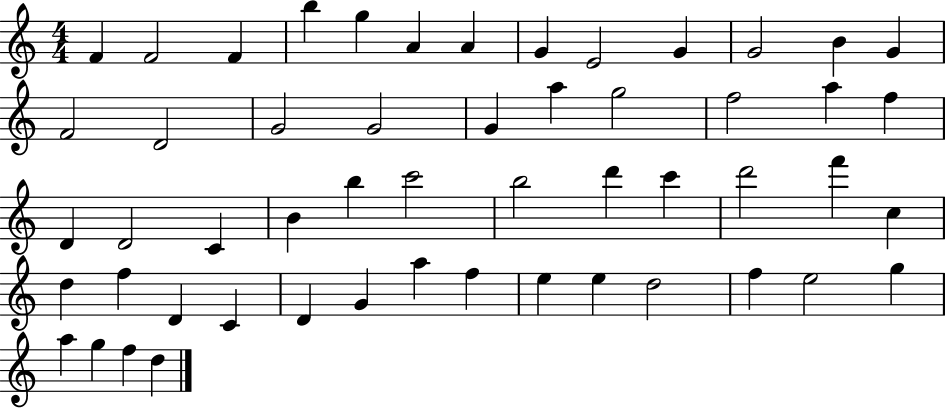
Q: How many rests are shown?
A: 0